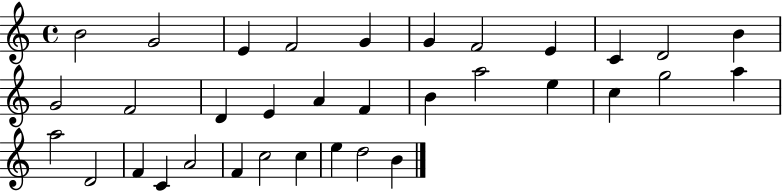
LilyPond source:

{
  \clef treble
  \time 4/4
  \defaultTimeSignature
  \key c \major
  b'2 g'2 | e'4 f'2 g'4 | g'4 f'2 e'4 | c'4 d'2 b'4 | \break g'2 f'2 | d'4 e'4 a'4 f'4 | b'4 a''2 e''4 | c''4 g''2 a''4 | \break a''2 d'2 | f'4 c'4 a'2 | f'4 c''2 c''4 | e''4 d''2 b'4 | \break \bar "|."
}